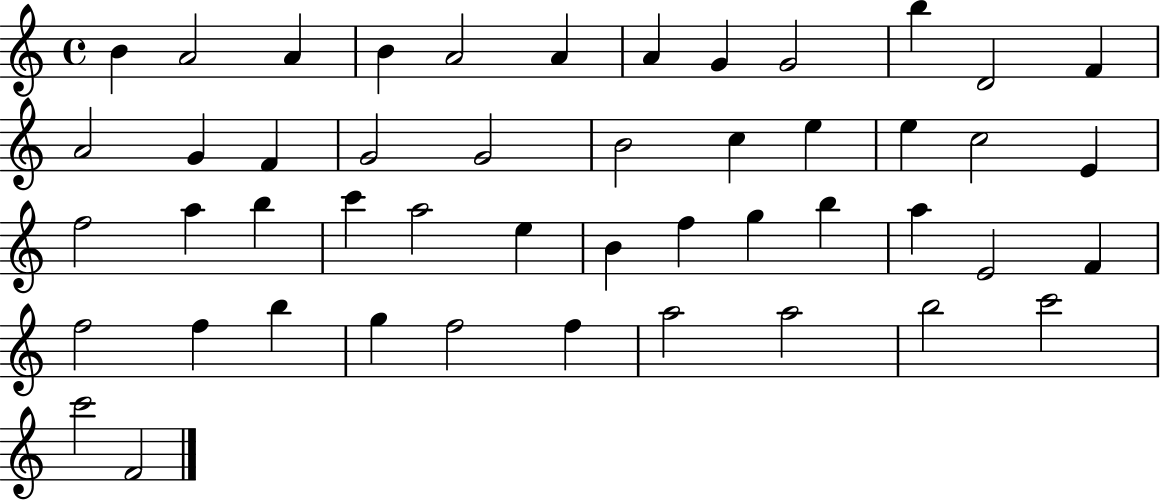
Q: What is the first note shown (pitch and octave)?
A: B4